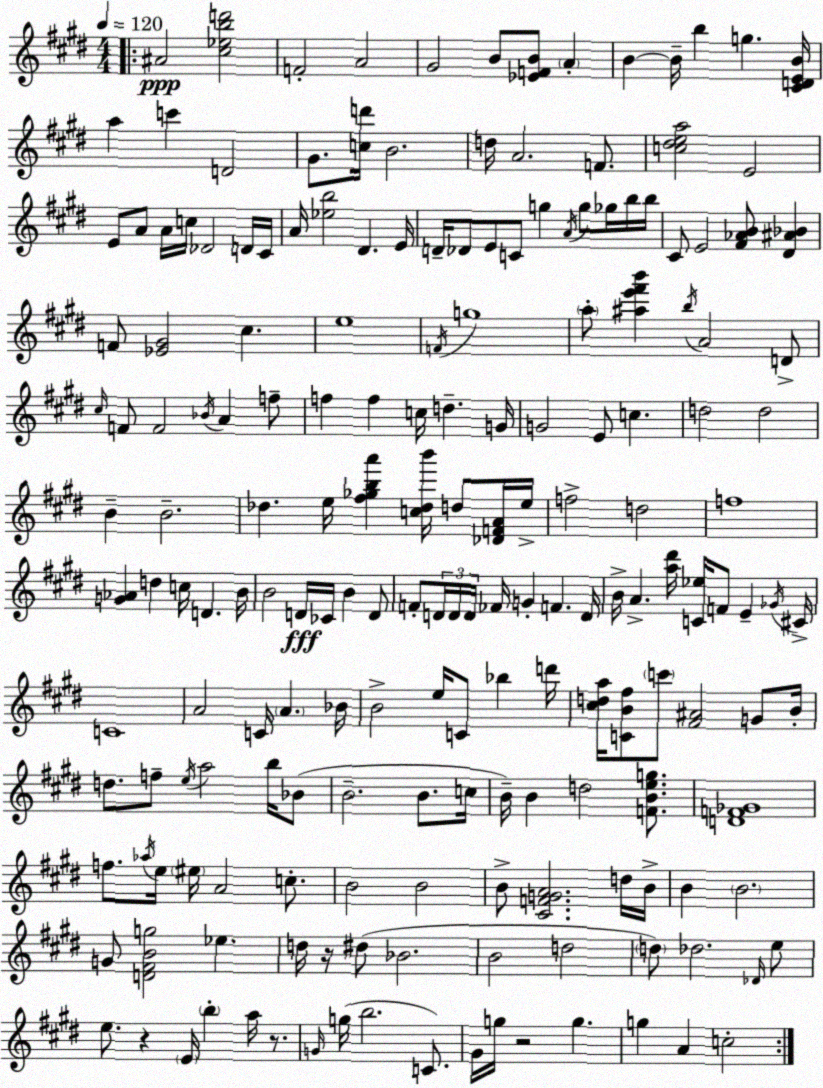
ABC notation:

X:1
T:
M:4/4
L:1/8
Q:1/4=120
K:E
|: !ppp!^A4 [c_eb=d']4 | .=F4 A4 | G4 B [_E=FB] .A2 | B2- !tenuto!B/2 b2 =g3 [C=DEB]/2 |
a2 =c'2 =D4 | G3/2 [=c=d']/2 B6 | =d/2 A6 =F3/2 | [=cdea]4 E4 |
E A A/2 =c/2 _D4 =D/2 ^C/2 | A/2 [_eb]4 D3 =E/2 | !tenuto!=D/2 _D E =C =g2 {/A/2} =g _g/2 b/2 b/2 | C E4 [F_AB] [D^A_B]2 |
=F [_EG]4 c3 | e8 | {/=F/2} =g8 | .a [^ae'f'b']2 {/b/2} =A4 !accent!=D |
{c/2} =F =F4 {/_B/2} A2 !tenuto!=f | =f2 =f2 =c/2 !tenuto!=d3 =G/2 | =G4 E =c3 | =d4 =d4 |
!tenuto!B2 !tenuto!B6 | _d3 e/2 [f_gba']2 [=c_db']/2 =d [_D=FA]/2 !accent!e/2 | !accent!=f4 =d4 | =f8 |
[=G_A]2 =d2 =c/2 =D3 B/2 | B4 !fff!=D/2 _C/2 B2 =D | .=F (3=D/2 =D/2 =D/2 _F/2 .=G2 =F3 =D/2 | !accent!B/2 !accent!A3 [ad']/2 [=C_e]/2 =F !tenuto!=E2 {/_G/2} !accent!^C/2 |
=C8 | A4 =C/2 A3 _B/2 | !accent!B4 e/2 =C _b2 =d'/2 | [c=da]/2 [=CBf] =c' [F^A]4 =G .B/2 |
=d3/2 !tenuto!=f {/e/2} a4 b/2 (_B | !tenuto!B6 B3/2 =c/2 | !tenuto!B/2) B2 =d4 [=FBe=g]3/2 | [=D=F_G]8 |
=f3/2 {/_a/2} e/2 ^e/2 =A4 .=c3/2 | B4 B4 | !accent!B [C=F=GA]6 =d/2 !accent!B/2 | B2 B6 |
=G [=DFB=g]4 _e3 | =d/2 z/2 (^d _B6 | B4 =d4 | =d) _d6 {_D/2} e |
e3/2 z2 E/2 .b2 a/2 z3/2 | {=G/2} (=g/2 b6 =C3/2) | G/2 =g/2 z4 =g3 | =g2 A2 .=c4 :|